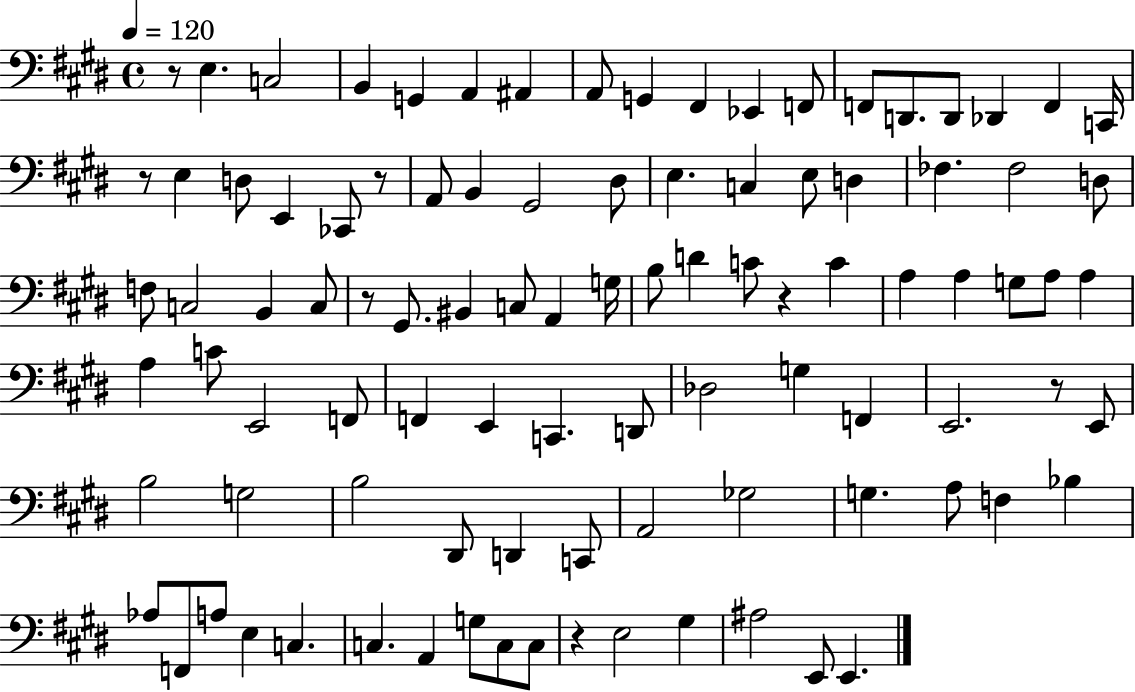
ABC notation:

X:1
T:
M:C
L:1/8
Q:1/4=120
K:E clef=bass
z E,3 =C,4 | B,,2 =G,,2 A,,2 ^A,,2 | A,, =G,,2 F,,2 _E,,2 =F,, | =F,, =D,,3/2 =D,, _D,,2 =F,,2 =C,,/2 |
z E,2 =D, E,,2 _C,, z | A,, B,,2 G,,4 D, | E,3 =C,2 E, =D,2 | _F,3 _F,4 =D, |
=F, =C,4 B,,2 =C, | z G,,3/2 ^B,,2 =C, A,,2 =G,/2 | B, =D2 =C z2 =C2 | A,2 A,2 =G, A, A,2 |
A,2 =C E,,4 =F,, | =F,,2 E,,2 =C,,3 =D,, | _D,4 =G,2 =F,,2 | E,,6 z E,, |
B,4 =G,4 | B,4 D,, =D,,2 =C,, | A,,4 _G,4 | =G,3 A, =F,2 _B,2 |
_A, =F,, =A, E,2 =C,3 | =C,3 A,,2 =G, =C, =C, | z2 E,4 G,2 | ^A,4 E,, E,,3 |]